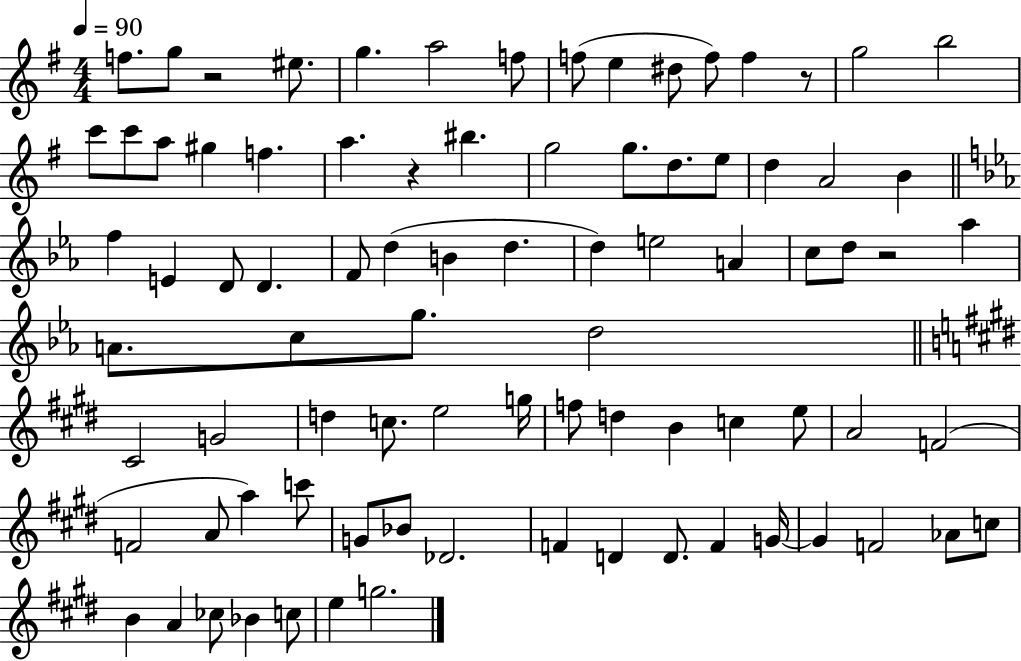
F5/e. G5/e R/h E#5/e. G5/q. A5/h F5/e F5/e E5/q D#5/e F5/e F5/q R/e G5/h B5/h C6/e C6/e A5/e G#5/q F5/q. A5/q. R/q B#5/q. G5/h G5/e. D5/e. E5/e D5/q A4/h B4/q F5/q E4/q D4/e D4/q. F4/e D5/q B4/q D5/q. D5/q E5/h A4/q C5/e D5/e R/h Ab5/q A4/e. C5/e G5/e. D5/h C#4/h G4/h D5/q C5/e. E5/h G5/s F5/e D5/q B4/q C5/q E5/e A4/h F4/h F4/h A4/e A5/q C6/e G4/e Bb4/e Db4/h. F4/q D4/q D4/e. F4/q G4/s G4/q F4/h Ab4/e C5/e B4/q A4/q Cb5/e Bb4/q C5/e E5/q G5/h.